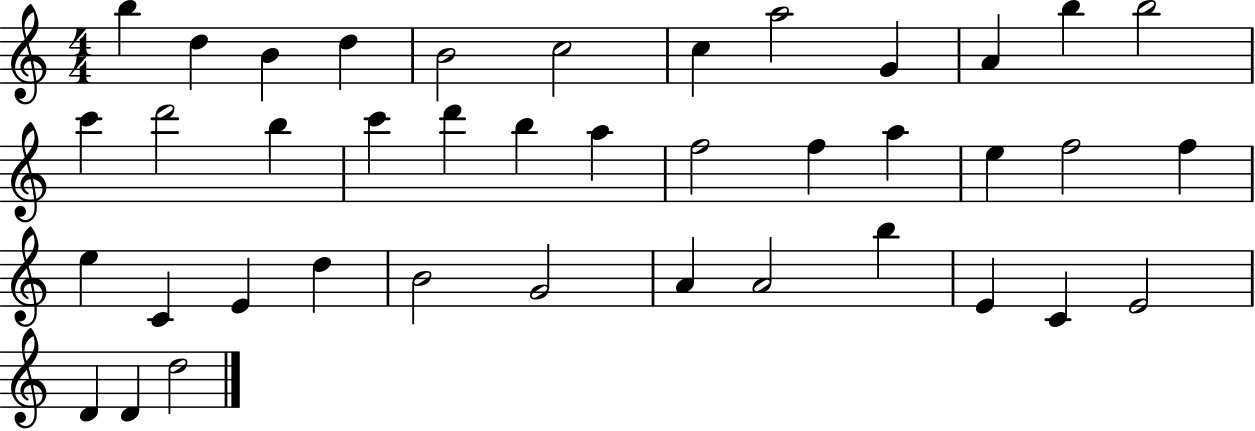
B5/q D5/q B4/q D5/q B4/h C5/h C5/q A5/h G4/q A4/q B5/q B5/h C6/q D6/h B5/q C6/q D6/q B5/q A5/q F5/h F5/q A5/q E5/q F5/h F5/q E5/q C4/q E4/q D5/q B4/h G4/h A4/q A4/h B5/q E4/q C4/q E4/h D4/q D4/q D5/h